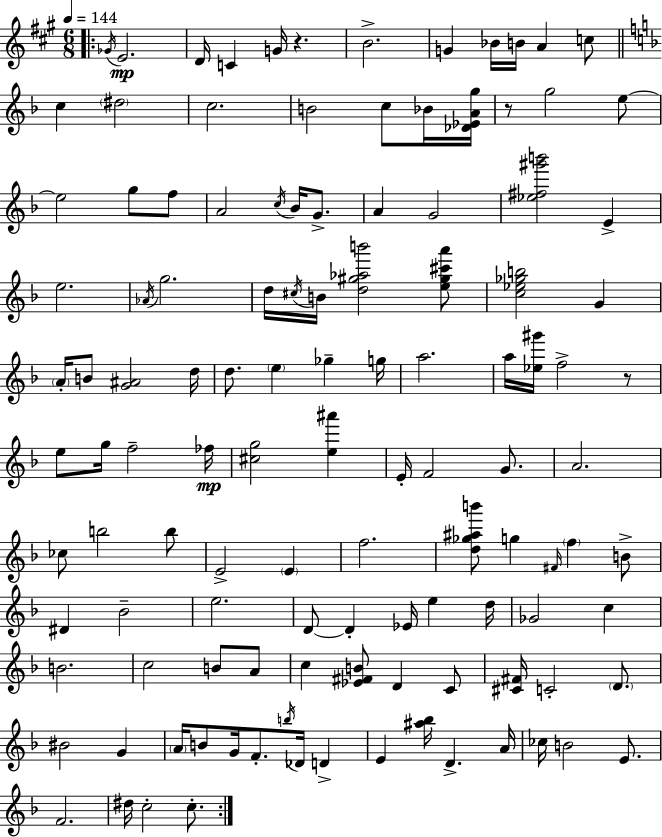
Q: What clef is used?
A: treble